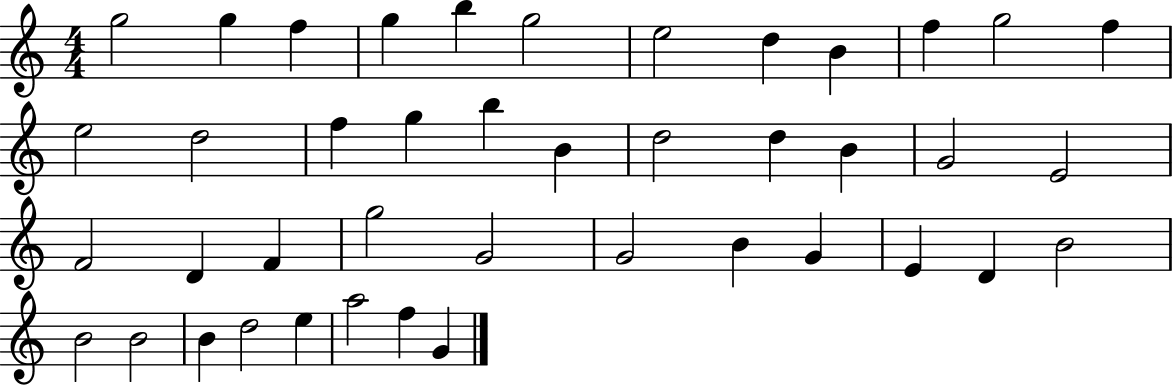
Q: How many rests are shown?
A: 0